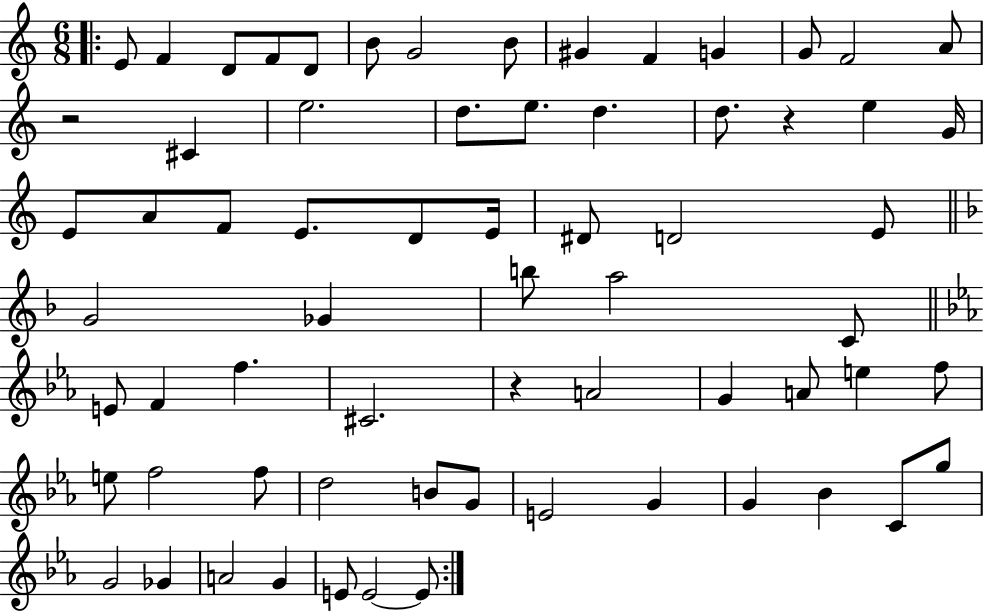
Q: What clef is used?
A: treble